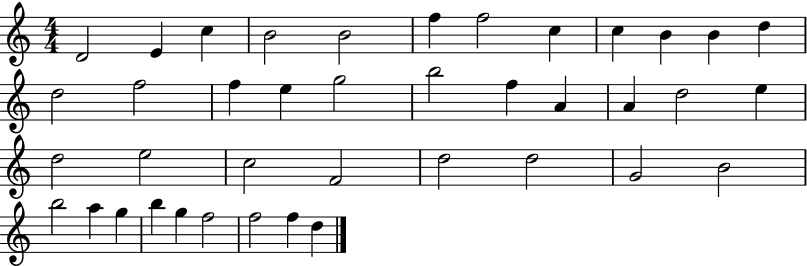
X:1
T:
M:4/4
L:1/8
K:C
D4 E2 c2 | B4 B4 | f2 f4 c2 | c2 B2 B2 d2 |
d4 f4 | f2 e2 g4 | b4 f2 A2 | A2 d4 e2 |
d4 e4 | c4 F4 | d4 d4 | G4 B4 |
b4 a2 g2 | b2 g2 f4 | f4 f2 d2 |]